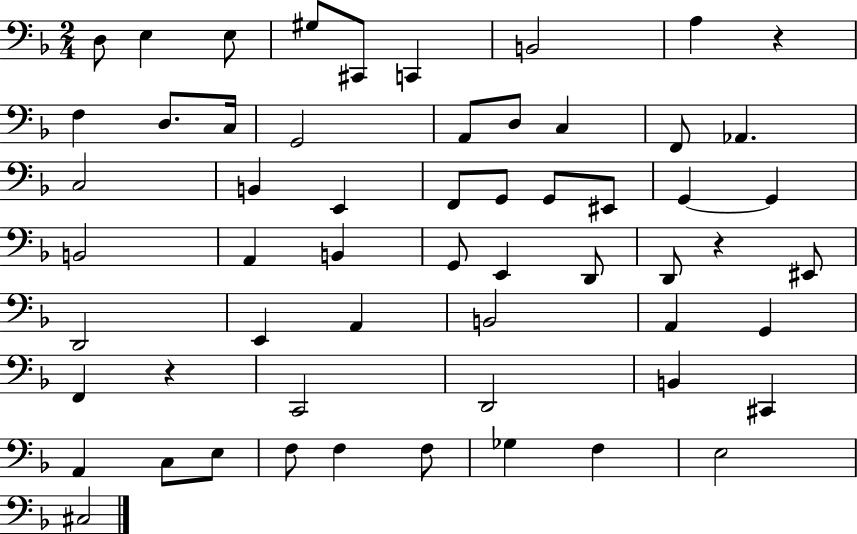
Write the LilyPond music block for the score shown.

{
  \clef bass
  \numericTimeSignature
  \time 2/4
  \key f \major
  d8 e4 e8 | gis8 cis,8 c,4 | b,2 | a4 r4 | \break f4 d8. c16 | g,2 | a,8 d8 c4 | f,8 aes,4. | \break c2 | b,4 e,4 | f,8 g,8 g,8 eis,8 | g,4~ g,4 | \break b,2 | a,4 b,4 | g,8 e,4 d,8 | d,8 r4 eis,8 | \break d,2 | e,4 a,4 | b,2 | a,4 g,4 | \break f,4 r4 | c,2 | d,2 | b,4 cis,4 | \break a,4 c8 e8 | f8 f4 f8 | ges4 f4 | e2 | \break cis2 | \bar "|."
}